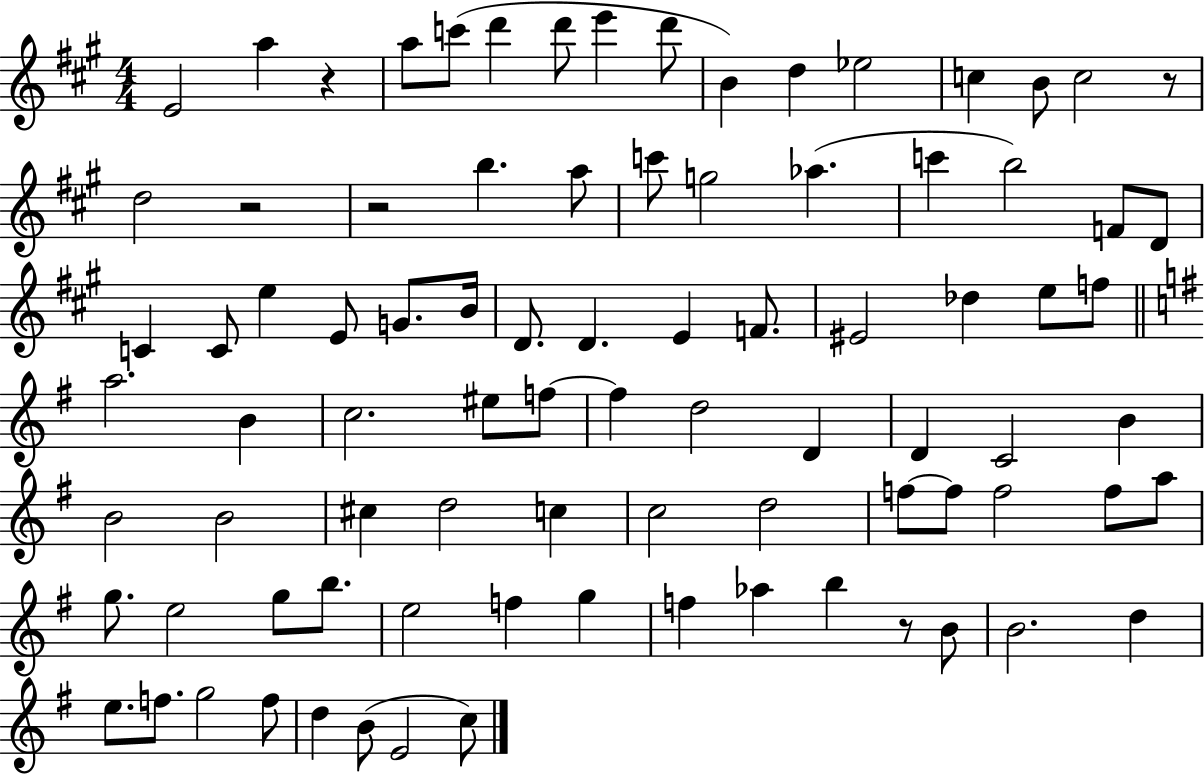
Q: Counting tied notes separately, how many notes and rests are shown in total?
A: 87